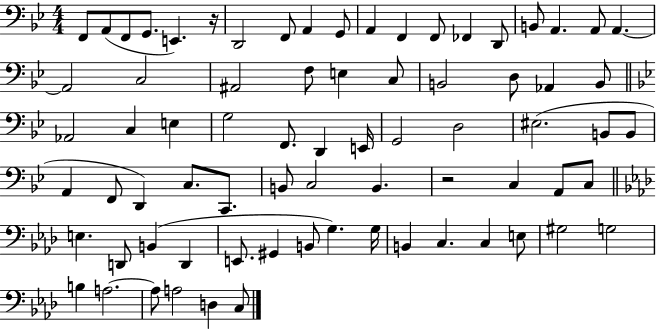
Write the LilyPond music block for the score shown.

{
  \clef bass
  \numericTimeSignature
  \time 4/4
  \key bes \major
  f,8 a,8( f,8 g,8. e,4.) r16 | d,2 f,8 a,4 g,8 | a,4 f,4 f,8 fes,4 d,8 | b,8 a,4. a,8 a,4.~ | \break a,2 c2 | ais,2 f8 e4 c8 | b,2 d8 aes,4 b,8 | \bar "||" \break \key bes \major aes,2 c4 e4 | g2 f,8. d,4 e,16 | g,2 d2 | eis2.( b,8 b,8 | \break a,4 f,8 d,4) c8. c,8. | b,8 c2 b,4. | r2 c4 a,8 c8 | \bar "||" \break \key aes \major e4. d,8 b,4( d,4 | e,8. gis,4 b,8 g4.) g16 | b,4 c4. c4 e8 | gis2 g2 | \break b4 a2.~ | a8 a2 d4 c8 | \bar "|."
}